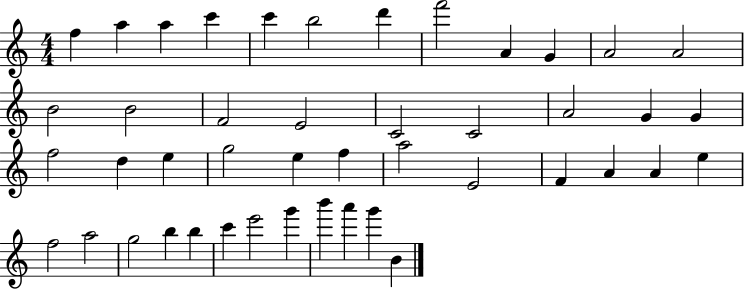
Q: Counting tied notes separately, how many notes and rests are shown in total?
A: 45